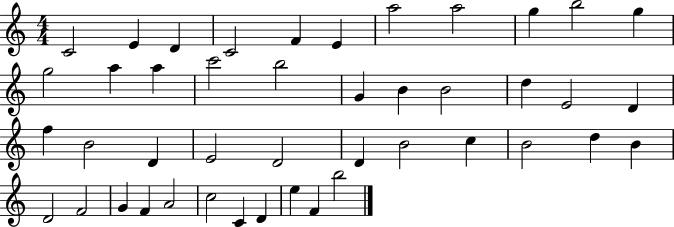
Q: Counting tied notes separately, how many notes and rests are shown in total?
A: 44